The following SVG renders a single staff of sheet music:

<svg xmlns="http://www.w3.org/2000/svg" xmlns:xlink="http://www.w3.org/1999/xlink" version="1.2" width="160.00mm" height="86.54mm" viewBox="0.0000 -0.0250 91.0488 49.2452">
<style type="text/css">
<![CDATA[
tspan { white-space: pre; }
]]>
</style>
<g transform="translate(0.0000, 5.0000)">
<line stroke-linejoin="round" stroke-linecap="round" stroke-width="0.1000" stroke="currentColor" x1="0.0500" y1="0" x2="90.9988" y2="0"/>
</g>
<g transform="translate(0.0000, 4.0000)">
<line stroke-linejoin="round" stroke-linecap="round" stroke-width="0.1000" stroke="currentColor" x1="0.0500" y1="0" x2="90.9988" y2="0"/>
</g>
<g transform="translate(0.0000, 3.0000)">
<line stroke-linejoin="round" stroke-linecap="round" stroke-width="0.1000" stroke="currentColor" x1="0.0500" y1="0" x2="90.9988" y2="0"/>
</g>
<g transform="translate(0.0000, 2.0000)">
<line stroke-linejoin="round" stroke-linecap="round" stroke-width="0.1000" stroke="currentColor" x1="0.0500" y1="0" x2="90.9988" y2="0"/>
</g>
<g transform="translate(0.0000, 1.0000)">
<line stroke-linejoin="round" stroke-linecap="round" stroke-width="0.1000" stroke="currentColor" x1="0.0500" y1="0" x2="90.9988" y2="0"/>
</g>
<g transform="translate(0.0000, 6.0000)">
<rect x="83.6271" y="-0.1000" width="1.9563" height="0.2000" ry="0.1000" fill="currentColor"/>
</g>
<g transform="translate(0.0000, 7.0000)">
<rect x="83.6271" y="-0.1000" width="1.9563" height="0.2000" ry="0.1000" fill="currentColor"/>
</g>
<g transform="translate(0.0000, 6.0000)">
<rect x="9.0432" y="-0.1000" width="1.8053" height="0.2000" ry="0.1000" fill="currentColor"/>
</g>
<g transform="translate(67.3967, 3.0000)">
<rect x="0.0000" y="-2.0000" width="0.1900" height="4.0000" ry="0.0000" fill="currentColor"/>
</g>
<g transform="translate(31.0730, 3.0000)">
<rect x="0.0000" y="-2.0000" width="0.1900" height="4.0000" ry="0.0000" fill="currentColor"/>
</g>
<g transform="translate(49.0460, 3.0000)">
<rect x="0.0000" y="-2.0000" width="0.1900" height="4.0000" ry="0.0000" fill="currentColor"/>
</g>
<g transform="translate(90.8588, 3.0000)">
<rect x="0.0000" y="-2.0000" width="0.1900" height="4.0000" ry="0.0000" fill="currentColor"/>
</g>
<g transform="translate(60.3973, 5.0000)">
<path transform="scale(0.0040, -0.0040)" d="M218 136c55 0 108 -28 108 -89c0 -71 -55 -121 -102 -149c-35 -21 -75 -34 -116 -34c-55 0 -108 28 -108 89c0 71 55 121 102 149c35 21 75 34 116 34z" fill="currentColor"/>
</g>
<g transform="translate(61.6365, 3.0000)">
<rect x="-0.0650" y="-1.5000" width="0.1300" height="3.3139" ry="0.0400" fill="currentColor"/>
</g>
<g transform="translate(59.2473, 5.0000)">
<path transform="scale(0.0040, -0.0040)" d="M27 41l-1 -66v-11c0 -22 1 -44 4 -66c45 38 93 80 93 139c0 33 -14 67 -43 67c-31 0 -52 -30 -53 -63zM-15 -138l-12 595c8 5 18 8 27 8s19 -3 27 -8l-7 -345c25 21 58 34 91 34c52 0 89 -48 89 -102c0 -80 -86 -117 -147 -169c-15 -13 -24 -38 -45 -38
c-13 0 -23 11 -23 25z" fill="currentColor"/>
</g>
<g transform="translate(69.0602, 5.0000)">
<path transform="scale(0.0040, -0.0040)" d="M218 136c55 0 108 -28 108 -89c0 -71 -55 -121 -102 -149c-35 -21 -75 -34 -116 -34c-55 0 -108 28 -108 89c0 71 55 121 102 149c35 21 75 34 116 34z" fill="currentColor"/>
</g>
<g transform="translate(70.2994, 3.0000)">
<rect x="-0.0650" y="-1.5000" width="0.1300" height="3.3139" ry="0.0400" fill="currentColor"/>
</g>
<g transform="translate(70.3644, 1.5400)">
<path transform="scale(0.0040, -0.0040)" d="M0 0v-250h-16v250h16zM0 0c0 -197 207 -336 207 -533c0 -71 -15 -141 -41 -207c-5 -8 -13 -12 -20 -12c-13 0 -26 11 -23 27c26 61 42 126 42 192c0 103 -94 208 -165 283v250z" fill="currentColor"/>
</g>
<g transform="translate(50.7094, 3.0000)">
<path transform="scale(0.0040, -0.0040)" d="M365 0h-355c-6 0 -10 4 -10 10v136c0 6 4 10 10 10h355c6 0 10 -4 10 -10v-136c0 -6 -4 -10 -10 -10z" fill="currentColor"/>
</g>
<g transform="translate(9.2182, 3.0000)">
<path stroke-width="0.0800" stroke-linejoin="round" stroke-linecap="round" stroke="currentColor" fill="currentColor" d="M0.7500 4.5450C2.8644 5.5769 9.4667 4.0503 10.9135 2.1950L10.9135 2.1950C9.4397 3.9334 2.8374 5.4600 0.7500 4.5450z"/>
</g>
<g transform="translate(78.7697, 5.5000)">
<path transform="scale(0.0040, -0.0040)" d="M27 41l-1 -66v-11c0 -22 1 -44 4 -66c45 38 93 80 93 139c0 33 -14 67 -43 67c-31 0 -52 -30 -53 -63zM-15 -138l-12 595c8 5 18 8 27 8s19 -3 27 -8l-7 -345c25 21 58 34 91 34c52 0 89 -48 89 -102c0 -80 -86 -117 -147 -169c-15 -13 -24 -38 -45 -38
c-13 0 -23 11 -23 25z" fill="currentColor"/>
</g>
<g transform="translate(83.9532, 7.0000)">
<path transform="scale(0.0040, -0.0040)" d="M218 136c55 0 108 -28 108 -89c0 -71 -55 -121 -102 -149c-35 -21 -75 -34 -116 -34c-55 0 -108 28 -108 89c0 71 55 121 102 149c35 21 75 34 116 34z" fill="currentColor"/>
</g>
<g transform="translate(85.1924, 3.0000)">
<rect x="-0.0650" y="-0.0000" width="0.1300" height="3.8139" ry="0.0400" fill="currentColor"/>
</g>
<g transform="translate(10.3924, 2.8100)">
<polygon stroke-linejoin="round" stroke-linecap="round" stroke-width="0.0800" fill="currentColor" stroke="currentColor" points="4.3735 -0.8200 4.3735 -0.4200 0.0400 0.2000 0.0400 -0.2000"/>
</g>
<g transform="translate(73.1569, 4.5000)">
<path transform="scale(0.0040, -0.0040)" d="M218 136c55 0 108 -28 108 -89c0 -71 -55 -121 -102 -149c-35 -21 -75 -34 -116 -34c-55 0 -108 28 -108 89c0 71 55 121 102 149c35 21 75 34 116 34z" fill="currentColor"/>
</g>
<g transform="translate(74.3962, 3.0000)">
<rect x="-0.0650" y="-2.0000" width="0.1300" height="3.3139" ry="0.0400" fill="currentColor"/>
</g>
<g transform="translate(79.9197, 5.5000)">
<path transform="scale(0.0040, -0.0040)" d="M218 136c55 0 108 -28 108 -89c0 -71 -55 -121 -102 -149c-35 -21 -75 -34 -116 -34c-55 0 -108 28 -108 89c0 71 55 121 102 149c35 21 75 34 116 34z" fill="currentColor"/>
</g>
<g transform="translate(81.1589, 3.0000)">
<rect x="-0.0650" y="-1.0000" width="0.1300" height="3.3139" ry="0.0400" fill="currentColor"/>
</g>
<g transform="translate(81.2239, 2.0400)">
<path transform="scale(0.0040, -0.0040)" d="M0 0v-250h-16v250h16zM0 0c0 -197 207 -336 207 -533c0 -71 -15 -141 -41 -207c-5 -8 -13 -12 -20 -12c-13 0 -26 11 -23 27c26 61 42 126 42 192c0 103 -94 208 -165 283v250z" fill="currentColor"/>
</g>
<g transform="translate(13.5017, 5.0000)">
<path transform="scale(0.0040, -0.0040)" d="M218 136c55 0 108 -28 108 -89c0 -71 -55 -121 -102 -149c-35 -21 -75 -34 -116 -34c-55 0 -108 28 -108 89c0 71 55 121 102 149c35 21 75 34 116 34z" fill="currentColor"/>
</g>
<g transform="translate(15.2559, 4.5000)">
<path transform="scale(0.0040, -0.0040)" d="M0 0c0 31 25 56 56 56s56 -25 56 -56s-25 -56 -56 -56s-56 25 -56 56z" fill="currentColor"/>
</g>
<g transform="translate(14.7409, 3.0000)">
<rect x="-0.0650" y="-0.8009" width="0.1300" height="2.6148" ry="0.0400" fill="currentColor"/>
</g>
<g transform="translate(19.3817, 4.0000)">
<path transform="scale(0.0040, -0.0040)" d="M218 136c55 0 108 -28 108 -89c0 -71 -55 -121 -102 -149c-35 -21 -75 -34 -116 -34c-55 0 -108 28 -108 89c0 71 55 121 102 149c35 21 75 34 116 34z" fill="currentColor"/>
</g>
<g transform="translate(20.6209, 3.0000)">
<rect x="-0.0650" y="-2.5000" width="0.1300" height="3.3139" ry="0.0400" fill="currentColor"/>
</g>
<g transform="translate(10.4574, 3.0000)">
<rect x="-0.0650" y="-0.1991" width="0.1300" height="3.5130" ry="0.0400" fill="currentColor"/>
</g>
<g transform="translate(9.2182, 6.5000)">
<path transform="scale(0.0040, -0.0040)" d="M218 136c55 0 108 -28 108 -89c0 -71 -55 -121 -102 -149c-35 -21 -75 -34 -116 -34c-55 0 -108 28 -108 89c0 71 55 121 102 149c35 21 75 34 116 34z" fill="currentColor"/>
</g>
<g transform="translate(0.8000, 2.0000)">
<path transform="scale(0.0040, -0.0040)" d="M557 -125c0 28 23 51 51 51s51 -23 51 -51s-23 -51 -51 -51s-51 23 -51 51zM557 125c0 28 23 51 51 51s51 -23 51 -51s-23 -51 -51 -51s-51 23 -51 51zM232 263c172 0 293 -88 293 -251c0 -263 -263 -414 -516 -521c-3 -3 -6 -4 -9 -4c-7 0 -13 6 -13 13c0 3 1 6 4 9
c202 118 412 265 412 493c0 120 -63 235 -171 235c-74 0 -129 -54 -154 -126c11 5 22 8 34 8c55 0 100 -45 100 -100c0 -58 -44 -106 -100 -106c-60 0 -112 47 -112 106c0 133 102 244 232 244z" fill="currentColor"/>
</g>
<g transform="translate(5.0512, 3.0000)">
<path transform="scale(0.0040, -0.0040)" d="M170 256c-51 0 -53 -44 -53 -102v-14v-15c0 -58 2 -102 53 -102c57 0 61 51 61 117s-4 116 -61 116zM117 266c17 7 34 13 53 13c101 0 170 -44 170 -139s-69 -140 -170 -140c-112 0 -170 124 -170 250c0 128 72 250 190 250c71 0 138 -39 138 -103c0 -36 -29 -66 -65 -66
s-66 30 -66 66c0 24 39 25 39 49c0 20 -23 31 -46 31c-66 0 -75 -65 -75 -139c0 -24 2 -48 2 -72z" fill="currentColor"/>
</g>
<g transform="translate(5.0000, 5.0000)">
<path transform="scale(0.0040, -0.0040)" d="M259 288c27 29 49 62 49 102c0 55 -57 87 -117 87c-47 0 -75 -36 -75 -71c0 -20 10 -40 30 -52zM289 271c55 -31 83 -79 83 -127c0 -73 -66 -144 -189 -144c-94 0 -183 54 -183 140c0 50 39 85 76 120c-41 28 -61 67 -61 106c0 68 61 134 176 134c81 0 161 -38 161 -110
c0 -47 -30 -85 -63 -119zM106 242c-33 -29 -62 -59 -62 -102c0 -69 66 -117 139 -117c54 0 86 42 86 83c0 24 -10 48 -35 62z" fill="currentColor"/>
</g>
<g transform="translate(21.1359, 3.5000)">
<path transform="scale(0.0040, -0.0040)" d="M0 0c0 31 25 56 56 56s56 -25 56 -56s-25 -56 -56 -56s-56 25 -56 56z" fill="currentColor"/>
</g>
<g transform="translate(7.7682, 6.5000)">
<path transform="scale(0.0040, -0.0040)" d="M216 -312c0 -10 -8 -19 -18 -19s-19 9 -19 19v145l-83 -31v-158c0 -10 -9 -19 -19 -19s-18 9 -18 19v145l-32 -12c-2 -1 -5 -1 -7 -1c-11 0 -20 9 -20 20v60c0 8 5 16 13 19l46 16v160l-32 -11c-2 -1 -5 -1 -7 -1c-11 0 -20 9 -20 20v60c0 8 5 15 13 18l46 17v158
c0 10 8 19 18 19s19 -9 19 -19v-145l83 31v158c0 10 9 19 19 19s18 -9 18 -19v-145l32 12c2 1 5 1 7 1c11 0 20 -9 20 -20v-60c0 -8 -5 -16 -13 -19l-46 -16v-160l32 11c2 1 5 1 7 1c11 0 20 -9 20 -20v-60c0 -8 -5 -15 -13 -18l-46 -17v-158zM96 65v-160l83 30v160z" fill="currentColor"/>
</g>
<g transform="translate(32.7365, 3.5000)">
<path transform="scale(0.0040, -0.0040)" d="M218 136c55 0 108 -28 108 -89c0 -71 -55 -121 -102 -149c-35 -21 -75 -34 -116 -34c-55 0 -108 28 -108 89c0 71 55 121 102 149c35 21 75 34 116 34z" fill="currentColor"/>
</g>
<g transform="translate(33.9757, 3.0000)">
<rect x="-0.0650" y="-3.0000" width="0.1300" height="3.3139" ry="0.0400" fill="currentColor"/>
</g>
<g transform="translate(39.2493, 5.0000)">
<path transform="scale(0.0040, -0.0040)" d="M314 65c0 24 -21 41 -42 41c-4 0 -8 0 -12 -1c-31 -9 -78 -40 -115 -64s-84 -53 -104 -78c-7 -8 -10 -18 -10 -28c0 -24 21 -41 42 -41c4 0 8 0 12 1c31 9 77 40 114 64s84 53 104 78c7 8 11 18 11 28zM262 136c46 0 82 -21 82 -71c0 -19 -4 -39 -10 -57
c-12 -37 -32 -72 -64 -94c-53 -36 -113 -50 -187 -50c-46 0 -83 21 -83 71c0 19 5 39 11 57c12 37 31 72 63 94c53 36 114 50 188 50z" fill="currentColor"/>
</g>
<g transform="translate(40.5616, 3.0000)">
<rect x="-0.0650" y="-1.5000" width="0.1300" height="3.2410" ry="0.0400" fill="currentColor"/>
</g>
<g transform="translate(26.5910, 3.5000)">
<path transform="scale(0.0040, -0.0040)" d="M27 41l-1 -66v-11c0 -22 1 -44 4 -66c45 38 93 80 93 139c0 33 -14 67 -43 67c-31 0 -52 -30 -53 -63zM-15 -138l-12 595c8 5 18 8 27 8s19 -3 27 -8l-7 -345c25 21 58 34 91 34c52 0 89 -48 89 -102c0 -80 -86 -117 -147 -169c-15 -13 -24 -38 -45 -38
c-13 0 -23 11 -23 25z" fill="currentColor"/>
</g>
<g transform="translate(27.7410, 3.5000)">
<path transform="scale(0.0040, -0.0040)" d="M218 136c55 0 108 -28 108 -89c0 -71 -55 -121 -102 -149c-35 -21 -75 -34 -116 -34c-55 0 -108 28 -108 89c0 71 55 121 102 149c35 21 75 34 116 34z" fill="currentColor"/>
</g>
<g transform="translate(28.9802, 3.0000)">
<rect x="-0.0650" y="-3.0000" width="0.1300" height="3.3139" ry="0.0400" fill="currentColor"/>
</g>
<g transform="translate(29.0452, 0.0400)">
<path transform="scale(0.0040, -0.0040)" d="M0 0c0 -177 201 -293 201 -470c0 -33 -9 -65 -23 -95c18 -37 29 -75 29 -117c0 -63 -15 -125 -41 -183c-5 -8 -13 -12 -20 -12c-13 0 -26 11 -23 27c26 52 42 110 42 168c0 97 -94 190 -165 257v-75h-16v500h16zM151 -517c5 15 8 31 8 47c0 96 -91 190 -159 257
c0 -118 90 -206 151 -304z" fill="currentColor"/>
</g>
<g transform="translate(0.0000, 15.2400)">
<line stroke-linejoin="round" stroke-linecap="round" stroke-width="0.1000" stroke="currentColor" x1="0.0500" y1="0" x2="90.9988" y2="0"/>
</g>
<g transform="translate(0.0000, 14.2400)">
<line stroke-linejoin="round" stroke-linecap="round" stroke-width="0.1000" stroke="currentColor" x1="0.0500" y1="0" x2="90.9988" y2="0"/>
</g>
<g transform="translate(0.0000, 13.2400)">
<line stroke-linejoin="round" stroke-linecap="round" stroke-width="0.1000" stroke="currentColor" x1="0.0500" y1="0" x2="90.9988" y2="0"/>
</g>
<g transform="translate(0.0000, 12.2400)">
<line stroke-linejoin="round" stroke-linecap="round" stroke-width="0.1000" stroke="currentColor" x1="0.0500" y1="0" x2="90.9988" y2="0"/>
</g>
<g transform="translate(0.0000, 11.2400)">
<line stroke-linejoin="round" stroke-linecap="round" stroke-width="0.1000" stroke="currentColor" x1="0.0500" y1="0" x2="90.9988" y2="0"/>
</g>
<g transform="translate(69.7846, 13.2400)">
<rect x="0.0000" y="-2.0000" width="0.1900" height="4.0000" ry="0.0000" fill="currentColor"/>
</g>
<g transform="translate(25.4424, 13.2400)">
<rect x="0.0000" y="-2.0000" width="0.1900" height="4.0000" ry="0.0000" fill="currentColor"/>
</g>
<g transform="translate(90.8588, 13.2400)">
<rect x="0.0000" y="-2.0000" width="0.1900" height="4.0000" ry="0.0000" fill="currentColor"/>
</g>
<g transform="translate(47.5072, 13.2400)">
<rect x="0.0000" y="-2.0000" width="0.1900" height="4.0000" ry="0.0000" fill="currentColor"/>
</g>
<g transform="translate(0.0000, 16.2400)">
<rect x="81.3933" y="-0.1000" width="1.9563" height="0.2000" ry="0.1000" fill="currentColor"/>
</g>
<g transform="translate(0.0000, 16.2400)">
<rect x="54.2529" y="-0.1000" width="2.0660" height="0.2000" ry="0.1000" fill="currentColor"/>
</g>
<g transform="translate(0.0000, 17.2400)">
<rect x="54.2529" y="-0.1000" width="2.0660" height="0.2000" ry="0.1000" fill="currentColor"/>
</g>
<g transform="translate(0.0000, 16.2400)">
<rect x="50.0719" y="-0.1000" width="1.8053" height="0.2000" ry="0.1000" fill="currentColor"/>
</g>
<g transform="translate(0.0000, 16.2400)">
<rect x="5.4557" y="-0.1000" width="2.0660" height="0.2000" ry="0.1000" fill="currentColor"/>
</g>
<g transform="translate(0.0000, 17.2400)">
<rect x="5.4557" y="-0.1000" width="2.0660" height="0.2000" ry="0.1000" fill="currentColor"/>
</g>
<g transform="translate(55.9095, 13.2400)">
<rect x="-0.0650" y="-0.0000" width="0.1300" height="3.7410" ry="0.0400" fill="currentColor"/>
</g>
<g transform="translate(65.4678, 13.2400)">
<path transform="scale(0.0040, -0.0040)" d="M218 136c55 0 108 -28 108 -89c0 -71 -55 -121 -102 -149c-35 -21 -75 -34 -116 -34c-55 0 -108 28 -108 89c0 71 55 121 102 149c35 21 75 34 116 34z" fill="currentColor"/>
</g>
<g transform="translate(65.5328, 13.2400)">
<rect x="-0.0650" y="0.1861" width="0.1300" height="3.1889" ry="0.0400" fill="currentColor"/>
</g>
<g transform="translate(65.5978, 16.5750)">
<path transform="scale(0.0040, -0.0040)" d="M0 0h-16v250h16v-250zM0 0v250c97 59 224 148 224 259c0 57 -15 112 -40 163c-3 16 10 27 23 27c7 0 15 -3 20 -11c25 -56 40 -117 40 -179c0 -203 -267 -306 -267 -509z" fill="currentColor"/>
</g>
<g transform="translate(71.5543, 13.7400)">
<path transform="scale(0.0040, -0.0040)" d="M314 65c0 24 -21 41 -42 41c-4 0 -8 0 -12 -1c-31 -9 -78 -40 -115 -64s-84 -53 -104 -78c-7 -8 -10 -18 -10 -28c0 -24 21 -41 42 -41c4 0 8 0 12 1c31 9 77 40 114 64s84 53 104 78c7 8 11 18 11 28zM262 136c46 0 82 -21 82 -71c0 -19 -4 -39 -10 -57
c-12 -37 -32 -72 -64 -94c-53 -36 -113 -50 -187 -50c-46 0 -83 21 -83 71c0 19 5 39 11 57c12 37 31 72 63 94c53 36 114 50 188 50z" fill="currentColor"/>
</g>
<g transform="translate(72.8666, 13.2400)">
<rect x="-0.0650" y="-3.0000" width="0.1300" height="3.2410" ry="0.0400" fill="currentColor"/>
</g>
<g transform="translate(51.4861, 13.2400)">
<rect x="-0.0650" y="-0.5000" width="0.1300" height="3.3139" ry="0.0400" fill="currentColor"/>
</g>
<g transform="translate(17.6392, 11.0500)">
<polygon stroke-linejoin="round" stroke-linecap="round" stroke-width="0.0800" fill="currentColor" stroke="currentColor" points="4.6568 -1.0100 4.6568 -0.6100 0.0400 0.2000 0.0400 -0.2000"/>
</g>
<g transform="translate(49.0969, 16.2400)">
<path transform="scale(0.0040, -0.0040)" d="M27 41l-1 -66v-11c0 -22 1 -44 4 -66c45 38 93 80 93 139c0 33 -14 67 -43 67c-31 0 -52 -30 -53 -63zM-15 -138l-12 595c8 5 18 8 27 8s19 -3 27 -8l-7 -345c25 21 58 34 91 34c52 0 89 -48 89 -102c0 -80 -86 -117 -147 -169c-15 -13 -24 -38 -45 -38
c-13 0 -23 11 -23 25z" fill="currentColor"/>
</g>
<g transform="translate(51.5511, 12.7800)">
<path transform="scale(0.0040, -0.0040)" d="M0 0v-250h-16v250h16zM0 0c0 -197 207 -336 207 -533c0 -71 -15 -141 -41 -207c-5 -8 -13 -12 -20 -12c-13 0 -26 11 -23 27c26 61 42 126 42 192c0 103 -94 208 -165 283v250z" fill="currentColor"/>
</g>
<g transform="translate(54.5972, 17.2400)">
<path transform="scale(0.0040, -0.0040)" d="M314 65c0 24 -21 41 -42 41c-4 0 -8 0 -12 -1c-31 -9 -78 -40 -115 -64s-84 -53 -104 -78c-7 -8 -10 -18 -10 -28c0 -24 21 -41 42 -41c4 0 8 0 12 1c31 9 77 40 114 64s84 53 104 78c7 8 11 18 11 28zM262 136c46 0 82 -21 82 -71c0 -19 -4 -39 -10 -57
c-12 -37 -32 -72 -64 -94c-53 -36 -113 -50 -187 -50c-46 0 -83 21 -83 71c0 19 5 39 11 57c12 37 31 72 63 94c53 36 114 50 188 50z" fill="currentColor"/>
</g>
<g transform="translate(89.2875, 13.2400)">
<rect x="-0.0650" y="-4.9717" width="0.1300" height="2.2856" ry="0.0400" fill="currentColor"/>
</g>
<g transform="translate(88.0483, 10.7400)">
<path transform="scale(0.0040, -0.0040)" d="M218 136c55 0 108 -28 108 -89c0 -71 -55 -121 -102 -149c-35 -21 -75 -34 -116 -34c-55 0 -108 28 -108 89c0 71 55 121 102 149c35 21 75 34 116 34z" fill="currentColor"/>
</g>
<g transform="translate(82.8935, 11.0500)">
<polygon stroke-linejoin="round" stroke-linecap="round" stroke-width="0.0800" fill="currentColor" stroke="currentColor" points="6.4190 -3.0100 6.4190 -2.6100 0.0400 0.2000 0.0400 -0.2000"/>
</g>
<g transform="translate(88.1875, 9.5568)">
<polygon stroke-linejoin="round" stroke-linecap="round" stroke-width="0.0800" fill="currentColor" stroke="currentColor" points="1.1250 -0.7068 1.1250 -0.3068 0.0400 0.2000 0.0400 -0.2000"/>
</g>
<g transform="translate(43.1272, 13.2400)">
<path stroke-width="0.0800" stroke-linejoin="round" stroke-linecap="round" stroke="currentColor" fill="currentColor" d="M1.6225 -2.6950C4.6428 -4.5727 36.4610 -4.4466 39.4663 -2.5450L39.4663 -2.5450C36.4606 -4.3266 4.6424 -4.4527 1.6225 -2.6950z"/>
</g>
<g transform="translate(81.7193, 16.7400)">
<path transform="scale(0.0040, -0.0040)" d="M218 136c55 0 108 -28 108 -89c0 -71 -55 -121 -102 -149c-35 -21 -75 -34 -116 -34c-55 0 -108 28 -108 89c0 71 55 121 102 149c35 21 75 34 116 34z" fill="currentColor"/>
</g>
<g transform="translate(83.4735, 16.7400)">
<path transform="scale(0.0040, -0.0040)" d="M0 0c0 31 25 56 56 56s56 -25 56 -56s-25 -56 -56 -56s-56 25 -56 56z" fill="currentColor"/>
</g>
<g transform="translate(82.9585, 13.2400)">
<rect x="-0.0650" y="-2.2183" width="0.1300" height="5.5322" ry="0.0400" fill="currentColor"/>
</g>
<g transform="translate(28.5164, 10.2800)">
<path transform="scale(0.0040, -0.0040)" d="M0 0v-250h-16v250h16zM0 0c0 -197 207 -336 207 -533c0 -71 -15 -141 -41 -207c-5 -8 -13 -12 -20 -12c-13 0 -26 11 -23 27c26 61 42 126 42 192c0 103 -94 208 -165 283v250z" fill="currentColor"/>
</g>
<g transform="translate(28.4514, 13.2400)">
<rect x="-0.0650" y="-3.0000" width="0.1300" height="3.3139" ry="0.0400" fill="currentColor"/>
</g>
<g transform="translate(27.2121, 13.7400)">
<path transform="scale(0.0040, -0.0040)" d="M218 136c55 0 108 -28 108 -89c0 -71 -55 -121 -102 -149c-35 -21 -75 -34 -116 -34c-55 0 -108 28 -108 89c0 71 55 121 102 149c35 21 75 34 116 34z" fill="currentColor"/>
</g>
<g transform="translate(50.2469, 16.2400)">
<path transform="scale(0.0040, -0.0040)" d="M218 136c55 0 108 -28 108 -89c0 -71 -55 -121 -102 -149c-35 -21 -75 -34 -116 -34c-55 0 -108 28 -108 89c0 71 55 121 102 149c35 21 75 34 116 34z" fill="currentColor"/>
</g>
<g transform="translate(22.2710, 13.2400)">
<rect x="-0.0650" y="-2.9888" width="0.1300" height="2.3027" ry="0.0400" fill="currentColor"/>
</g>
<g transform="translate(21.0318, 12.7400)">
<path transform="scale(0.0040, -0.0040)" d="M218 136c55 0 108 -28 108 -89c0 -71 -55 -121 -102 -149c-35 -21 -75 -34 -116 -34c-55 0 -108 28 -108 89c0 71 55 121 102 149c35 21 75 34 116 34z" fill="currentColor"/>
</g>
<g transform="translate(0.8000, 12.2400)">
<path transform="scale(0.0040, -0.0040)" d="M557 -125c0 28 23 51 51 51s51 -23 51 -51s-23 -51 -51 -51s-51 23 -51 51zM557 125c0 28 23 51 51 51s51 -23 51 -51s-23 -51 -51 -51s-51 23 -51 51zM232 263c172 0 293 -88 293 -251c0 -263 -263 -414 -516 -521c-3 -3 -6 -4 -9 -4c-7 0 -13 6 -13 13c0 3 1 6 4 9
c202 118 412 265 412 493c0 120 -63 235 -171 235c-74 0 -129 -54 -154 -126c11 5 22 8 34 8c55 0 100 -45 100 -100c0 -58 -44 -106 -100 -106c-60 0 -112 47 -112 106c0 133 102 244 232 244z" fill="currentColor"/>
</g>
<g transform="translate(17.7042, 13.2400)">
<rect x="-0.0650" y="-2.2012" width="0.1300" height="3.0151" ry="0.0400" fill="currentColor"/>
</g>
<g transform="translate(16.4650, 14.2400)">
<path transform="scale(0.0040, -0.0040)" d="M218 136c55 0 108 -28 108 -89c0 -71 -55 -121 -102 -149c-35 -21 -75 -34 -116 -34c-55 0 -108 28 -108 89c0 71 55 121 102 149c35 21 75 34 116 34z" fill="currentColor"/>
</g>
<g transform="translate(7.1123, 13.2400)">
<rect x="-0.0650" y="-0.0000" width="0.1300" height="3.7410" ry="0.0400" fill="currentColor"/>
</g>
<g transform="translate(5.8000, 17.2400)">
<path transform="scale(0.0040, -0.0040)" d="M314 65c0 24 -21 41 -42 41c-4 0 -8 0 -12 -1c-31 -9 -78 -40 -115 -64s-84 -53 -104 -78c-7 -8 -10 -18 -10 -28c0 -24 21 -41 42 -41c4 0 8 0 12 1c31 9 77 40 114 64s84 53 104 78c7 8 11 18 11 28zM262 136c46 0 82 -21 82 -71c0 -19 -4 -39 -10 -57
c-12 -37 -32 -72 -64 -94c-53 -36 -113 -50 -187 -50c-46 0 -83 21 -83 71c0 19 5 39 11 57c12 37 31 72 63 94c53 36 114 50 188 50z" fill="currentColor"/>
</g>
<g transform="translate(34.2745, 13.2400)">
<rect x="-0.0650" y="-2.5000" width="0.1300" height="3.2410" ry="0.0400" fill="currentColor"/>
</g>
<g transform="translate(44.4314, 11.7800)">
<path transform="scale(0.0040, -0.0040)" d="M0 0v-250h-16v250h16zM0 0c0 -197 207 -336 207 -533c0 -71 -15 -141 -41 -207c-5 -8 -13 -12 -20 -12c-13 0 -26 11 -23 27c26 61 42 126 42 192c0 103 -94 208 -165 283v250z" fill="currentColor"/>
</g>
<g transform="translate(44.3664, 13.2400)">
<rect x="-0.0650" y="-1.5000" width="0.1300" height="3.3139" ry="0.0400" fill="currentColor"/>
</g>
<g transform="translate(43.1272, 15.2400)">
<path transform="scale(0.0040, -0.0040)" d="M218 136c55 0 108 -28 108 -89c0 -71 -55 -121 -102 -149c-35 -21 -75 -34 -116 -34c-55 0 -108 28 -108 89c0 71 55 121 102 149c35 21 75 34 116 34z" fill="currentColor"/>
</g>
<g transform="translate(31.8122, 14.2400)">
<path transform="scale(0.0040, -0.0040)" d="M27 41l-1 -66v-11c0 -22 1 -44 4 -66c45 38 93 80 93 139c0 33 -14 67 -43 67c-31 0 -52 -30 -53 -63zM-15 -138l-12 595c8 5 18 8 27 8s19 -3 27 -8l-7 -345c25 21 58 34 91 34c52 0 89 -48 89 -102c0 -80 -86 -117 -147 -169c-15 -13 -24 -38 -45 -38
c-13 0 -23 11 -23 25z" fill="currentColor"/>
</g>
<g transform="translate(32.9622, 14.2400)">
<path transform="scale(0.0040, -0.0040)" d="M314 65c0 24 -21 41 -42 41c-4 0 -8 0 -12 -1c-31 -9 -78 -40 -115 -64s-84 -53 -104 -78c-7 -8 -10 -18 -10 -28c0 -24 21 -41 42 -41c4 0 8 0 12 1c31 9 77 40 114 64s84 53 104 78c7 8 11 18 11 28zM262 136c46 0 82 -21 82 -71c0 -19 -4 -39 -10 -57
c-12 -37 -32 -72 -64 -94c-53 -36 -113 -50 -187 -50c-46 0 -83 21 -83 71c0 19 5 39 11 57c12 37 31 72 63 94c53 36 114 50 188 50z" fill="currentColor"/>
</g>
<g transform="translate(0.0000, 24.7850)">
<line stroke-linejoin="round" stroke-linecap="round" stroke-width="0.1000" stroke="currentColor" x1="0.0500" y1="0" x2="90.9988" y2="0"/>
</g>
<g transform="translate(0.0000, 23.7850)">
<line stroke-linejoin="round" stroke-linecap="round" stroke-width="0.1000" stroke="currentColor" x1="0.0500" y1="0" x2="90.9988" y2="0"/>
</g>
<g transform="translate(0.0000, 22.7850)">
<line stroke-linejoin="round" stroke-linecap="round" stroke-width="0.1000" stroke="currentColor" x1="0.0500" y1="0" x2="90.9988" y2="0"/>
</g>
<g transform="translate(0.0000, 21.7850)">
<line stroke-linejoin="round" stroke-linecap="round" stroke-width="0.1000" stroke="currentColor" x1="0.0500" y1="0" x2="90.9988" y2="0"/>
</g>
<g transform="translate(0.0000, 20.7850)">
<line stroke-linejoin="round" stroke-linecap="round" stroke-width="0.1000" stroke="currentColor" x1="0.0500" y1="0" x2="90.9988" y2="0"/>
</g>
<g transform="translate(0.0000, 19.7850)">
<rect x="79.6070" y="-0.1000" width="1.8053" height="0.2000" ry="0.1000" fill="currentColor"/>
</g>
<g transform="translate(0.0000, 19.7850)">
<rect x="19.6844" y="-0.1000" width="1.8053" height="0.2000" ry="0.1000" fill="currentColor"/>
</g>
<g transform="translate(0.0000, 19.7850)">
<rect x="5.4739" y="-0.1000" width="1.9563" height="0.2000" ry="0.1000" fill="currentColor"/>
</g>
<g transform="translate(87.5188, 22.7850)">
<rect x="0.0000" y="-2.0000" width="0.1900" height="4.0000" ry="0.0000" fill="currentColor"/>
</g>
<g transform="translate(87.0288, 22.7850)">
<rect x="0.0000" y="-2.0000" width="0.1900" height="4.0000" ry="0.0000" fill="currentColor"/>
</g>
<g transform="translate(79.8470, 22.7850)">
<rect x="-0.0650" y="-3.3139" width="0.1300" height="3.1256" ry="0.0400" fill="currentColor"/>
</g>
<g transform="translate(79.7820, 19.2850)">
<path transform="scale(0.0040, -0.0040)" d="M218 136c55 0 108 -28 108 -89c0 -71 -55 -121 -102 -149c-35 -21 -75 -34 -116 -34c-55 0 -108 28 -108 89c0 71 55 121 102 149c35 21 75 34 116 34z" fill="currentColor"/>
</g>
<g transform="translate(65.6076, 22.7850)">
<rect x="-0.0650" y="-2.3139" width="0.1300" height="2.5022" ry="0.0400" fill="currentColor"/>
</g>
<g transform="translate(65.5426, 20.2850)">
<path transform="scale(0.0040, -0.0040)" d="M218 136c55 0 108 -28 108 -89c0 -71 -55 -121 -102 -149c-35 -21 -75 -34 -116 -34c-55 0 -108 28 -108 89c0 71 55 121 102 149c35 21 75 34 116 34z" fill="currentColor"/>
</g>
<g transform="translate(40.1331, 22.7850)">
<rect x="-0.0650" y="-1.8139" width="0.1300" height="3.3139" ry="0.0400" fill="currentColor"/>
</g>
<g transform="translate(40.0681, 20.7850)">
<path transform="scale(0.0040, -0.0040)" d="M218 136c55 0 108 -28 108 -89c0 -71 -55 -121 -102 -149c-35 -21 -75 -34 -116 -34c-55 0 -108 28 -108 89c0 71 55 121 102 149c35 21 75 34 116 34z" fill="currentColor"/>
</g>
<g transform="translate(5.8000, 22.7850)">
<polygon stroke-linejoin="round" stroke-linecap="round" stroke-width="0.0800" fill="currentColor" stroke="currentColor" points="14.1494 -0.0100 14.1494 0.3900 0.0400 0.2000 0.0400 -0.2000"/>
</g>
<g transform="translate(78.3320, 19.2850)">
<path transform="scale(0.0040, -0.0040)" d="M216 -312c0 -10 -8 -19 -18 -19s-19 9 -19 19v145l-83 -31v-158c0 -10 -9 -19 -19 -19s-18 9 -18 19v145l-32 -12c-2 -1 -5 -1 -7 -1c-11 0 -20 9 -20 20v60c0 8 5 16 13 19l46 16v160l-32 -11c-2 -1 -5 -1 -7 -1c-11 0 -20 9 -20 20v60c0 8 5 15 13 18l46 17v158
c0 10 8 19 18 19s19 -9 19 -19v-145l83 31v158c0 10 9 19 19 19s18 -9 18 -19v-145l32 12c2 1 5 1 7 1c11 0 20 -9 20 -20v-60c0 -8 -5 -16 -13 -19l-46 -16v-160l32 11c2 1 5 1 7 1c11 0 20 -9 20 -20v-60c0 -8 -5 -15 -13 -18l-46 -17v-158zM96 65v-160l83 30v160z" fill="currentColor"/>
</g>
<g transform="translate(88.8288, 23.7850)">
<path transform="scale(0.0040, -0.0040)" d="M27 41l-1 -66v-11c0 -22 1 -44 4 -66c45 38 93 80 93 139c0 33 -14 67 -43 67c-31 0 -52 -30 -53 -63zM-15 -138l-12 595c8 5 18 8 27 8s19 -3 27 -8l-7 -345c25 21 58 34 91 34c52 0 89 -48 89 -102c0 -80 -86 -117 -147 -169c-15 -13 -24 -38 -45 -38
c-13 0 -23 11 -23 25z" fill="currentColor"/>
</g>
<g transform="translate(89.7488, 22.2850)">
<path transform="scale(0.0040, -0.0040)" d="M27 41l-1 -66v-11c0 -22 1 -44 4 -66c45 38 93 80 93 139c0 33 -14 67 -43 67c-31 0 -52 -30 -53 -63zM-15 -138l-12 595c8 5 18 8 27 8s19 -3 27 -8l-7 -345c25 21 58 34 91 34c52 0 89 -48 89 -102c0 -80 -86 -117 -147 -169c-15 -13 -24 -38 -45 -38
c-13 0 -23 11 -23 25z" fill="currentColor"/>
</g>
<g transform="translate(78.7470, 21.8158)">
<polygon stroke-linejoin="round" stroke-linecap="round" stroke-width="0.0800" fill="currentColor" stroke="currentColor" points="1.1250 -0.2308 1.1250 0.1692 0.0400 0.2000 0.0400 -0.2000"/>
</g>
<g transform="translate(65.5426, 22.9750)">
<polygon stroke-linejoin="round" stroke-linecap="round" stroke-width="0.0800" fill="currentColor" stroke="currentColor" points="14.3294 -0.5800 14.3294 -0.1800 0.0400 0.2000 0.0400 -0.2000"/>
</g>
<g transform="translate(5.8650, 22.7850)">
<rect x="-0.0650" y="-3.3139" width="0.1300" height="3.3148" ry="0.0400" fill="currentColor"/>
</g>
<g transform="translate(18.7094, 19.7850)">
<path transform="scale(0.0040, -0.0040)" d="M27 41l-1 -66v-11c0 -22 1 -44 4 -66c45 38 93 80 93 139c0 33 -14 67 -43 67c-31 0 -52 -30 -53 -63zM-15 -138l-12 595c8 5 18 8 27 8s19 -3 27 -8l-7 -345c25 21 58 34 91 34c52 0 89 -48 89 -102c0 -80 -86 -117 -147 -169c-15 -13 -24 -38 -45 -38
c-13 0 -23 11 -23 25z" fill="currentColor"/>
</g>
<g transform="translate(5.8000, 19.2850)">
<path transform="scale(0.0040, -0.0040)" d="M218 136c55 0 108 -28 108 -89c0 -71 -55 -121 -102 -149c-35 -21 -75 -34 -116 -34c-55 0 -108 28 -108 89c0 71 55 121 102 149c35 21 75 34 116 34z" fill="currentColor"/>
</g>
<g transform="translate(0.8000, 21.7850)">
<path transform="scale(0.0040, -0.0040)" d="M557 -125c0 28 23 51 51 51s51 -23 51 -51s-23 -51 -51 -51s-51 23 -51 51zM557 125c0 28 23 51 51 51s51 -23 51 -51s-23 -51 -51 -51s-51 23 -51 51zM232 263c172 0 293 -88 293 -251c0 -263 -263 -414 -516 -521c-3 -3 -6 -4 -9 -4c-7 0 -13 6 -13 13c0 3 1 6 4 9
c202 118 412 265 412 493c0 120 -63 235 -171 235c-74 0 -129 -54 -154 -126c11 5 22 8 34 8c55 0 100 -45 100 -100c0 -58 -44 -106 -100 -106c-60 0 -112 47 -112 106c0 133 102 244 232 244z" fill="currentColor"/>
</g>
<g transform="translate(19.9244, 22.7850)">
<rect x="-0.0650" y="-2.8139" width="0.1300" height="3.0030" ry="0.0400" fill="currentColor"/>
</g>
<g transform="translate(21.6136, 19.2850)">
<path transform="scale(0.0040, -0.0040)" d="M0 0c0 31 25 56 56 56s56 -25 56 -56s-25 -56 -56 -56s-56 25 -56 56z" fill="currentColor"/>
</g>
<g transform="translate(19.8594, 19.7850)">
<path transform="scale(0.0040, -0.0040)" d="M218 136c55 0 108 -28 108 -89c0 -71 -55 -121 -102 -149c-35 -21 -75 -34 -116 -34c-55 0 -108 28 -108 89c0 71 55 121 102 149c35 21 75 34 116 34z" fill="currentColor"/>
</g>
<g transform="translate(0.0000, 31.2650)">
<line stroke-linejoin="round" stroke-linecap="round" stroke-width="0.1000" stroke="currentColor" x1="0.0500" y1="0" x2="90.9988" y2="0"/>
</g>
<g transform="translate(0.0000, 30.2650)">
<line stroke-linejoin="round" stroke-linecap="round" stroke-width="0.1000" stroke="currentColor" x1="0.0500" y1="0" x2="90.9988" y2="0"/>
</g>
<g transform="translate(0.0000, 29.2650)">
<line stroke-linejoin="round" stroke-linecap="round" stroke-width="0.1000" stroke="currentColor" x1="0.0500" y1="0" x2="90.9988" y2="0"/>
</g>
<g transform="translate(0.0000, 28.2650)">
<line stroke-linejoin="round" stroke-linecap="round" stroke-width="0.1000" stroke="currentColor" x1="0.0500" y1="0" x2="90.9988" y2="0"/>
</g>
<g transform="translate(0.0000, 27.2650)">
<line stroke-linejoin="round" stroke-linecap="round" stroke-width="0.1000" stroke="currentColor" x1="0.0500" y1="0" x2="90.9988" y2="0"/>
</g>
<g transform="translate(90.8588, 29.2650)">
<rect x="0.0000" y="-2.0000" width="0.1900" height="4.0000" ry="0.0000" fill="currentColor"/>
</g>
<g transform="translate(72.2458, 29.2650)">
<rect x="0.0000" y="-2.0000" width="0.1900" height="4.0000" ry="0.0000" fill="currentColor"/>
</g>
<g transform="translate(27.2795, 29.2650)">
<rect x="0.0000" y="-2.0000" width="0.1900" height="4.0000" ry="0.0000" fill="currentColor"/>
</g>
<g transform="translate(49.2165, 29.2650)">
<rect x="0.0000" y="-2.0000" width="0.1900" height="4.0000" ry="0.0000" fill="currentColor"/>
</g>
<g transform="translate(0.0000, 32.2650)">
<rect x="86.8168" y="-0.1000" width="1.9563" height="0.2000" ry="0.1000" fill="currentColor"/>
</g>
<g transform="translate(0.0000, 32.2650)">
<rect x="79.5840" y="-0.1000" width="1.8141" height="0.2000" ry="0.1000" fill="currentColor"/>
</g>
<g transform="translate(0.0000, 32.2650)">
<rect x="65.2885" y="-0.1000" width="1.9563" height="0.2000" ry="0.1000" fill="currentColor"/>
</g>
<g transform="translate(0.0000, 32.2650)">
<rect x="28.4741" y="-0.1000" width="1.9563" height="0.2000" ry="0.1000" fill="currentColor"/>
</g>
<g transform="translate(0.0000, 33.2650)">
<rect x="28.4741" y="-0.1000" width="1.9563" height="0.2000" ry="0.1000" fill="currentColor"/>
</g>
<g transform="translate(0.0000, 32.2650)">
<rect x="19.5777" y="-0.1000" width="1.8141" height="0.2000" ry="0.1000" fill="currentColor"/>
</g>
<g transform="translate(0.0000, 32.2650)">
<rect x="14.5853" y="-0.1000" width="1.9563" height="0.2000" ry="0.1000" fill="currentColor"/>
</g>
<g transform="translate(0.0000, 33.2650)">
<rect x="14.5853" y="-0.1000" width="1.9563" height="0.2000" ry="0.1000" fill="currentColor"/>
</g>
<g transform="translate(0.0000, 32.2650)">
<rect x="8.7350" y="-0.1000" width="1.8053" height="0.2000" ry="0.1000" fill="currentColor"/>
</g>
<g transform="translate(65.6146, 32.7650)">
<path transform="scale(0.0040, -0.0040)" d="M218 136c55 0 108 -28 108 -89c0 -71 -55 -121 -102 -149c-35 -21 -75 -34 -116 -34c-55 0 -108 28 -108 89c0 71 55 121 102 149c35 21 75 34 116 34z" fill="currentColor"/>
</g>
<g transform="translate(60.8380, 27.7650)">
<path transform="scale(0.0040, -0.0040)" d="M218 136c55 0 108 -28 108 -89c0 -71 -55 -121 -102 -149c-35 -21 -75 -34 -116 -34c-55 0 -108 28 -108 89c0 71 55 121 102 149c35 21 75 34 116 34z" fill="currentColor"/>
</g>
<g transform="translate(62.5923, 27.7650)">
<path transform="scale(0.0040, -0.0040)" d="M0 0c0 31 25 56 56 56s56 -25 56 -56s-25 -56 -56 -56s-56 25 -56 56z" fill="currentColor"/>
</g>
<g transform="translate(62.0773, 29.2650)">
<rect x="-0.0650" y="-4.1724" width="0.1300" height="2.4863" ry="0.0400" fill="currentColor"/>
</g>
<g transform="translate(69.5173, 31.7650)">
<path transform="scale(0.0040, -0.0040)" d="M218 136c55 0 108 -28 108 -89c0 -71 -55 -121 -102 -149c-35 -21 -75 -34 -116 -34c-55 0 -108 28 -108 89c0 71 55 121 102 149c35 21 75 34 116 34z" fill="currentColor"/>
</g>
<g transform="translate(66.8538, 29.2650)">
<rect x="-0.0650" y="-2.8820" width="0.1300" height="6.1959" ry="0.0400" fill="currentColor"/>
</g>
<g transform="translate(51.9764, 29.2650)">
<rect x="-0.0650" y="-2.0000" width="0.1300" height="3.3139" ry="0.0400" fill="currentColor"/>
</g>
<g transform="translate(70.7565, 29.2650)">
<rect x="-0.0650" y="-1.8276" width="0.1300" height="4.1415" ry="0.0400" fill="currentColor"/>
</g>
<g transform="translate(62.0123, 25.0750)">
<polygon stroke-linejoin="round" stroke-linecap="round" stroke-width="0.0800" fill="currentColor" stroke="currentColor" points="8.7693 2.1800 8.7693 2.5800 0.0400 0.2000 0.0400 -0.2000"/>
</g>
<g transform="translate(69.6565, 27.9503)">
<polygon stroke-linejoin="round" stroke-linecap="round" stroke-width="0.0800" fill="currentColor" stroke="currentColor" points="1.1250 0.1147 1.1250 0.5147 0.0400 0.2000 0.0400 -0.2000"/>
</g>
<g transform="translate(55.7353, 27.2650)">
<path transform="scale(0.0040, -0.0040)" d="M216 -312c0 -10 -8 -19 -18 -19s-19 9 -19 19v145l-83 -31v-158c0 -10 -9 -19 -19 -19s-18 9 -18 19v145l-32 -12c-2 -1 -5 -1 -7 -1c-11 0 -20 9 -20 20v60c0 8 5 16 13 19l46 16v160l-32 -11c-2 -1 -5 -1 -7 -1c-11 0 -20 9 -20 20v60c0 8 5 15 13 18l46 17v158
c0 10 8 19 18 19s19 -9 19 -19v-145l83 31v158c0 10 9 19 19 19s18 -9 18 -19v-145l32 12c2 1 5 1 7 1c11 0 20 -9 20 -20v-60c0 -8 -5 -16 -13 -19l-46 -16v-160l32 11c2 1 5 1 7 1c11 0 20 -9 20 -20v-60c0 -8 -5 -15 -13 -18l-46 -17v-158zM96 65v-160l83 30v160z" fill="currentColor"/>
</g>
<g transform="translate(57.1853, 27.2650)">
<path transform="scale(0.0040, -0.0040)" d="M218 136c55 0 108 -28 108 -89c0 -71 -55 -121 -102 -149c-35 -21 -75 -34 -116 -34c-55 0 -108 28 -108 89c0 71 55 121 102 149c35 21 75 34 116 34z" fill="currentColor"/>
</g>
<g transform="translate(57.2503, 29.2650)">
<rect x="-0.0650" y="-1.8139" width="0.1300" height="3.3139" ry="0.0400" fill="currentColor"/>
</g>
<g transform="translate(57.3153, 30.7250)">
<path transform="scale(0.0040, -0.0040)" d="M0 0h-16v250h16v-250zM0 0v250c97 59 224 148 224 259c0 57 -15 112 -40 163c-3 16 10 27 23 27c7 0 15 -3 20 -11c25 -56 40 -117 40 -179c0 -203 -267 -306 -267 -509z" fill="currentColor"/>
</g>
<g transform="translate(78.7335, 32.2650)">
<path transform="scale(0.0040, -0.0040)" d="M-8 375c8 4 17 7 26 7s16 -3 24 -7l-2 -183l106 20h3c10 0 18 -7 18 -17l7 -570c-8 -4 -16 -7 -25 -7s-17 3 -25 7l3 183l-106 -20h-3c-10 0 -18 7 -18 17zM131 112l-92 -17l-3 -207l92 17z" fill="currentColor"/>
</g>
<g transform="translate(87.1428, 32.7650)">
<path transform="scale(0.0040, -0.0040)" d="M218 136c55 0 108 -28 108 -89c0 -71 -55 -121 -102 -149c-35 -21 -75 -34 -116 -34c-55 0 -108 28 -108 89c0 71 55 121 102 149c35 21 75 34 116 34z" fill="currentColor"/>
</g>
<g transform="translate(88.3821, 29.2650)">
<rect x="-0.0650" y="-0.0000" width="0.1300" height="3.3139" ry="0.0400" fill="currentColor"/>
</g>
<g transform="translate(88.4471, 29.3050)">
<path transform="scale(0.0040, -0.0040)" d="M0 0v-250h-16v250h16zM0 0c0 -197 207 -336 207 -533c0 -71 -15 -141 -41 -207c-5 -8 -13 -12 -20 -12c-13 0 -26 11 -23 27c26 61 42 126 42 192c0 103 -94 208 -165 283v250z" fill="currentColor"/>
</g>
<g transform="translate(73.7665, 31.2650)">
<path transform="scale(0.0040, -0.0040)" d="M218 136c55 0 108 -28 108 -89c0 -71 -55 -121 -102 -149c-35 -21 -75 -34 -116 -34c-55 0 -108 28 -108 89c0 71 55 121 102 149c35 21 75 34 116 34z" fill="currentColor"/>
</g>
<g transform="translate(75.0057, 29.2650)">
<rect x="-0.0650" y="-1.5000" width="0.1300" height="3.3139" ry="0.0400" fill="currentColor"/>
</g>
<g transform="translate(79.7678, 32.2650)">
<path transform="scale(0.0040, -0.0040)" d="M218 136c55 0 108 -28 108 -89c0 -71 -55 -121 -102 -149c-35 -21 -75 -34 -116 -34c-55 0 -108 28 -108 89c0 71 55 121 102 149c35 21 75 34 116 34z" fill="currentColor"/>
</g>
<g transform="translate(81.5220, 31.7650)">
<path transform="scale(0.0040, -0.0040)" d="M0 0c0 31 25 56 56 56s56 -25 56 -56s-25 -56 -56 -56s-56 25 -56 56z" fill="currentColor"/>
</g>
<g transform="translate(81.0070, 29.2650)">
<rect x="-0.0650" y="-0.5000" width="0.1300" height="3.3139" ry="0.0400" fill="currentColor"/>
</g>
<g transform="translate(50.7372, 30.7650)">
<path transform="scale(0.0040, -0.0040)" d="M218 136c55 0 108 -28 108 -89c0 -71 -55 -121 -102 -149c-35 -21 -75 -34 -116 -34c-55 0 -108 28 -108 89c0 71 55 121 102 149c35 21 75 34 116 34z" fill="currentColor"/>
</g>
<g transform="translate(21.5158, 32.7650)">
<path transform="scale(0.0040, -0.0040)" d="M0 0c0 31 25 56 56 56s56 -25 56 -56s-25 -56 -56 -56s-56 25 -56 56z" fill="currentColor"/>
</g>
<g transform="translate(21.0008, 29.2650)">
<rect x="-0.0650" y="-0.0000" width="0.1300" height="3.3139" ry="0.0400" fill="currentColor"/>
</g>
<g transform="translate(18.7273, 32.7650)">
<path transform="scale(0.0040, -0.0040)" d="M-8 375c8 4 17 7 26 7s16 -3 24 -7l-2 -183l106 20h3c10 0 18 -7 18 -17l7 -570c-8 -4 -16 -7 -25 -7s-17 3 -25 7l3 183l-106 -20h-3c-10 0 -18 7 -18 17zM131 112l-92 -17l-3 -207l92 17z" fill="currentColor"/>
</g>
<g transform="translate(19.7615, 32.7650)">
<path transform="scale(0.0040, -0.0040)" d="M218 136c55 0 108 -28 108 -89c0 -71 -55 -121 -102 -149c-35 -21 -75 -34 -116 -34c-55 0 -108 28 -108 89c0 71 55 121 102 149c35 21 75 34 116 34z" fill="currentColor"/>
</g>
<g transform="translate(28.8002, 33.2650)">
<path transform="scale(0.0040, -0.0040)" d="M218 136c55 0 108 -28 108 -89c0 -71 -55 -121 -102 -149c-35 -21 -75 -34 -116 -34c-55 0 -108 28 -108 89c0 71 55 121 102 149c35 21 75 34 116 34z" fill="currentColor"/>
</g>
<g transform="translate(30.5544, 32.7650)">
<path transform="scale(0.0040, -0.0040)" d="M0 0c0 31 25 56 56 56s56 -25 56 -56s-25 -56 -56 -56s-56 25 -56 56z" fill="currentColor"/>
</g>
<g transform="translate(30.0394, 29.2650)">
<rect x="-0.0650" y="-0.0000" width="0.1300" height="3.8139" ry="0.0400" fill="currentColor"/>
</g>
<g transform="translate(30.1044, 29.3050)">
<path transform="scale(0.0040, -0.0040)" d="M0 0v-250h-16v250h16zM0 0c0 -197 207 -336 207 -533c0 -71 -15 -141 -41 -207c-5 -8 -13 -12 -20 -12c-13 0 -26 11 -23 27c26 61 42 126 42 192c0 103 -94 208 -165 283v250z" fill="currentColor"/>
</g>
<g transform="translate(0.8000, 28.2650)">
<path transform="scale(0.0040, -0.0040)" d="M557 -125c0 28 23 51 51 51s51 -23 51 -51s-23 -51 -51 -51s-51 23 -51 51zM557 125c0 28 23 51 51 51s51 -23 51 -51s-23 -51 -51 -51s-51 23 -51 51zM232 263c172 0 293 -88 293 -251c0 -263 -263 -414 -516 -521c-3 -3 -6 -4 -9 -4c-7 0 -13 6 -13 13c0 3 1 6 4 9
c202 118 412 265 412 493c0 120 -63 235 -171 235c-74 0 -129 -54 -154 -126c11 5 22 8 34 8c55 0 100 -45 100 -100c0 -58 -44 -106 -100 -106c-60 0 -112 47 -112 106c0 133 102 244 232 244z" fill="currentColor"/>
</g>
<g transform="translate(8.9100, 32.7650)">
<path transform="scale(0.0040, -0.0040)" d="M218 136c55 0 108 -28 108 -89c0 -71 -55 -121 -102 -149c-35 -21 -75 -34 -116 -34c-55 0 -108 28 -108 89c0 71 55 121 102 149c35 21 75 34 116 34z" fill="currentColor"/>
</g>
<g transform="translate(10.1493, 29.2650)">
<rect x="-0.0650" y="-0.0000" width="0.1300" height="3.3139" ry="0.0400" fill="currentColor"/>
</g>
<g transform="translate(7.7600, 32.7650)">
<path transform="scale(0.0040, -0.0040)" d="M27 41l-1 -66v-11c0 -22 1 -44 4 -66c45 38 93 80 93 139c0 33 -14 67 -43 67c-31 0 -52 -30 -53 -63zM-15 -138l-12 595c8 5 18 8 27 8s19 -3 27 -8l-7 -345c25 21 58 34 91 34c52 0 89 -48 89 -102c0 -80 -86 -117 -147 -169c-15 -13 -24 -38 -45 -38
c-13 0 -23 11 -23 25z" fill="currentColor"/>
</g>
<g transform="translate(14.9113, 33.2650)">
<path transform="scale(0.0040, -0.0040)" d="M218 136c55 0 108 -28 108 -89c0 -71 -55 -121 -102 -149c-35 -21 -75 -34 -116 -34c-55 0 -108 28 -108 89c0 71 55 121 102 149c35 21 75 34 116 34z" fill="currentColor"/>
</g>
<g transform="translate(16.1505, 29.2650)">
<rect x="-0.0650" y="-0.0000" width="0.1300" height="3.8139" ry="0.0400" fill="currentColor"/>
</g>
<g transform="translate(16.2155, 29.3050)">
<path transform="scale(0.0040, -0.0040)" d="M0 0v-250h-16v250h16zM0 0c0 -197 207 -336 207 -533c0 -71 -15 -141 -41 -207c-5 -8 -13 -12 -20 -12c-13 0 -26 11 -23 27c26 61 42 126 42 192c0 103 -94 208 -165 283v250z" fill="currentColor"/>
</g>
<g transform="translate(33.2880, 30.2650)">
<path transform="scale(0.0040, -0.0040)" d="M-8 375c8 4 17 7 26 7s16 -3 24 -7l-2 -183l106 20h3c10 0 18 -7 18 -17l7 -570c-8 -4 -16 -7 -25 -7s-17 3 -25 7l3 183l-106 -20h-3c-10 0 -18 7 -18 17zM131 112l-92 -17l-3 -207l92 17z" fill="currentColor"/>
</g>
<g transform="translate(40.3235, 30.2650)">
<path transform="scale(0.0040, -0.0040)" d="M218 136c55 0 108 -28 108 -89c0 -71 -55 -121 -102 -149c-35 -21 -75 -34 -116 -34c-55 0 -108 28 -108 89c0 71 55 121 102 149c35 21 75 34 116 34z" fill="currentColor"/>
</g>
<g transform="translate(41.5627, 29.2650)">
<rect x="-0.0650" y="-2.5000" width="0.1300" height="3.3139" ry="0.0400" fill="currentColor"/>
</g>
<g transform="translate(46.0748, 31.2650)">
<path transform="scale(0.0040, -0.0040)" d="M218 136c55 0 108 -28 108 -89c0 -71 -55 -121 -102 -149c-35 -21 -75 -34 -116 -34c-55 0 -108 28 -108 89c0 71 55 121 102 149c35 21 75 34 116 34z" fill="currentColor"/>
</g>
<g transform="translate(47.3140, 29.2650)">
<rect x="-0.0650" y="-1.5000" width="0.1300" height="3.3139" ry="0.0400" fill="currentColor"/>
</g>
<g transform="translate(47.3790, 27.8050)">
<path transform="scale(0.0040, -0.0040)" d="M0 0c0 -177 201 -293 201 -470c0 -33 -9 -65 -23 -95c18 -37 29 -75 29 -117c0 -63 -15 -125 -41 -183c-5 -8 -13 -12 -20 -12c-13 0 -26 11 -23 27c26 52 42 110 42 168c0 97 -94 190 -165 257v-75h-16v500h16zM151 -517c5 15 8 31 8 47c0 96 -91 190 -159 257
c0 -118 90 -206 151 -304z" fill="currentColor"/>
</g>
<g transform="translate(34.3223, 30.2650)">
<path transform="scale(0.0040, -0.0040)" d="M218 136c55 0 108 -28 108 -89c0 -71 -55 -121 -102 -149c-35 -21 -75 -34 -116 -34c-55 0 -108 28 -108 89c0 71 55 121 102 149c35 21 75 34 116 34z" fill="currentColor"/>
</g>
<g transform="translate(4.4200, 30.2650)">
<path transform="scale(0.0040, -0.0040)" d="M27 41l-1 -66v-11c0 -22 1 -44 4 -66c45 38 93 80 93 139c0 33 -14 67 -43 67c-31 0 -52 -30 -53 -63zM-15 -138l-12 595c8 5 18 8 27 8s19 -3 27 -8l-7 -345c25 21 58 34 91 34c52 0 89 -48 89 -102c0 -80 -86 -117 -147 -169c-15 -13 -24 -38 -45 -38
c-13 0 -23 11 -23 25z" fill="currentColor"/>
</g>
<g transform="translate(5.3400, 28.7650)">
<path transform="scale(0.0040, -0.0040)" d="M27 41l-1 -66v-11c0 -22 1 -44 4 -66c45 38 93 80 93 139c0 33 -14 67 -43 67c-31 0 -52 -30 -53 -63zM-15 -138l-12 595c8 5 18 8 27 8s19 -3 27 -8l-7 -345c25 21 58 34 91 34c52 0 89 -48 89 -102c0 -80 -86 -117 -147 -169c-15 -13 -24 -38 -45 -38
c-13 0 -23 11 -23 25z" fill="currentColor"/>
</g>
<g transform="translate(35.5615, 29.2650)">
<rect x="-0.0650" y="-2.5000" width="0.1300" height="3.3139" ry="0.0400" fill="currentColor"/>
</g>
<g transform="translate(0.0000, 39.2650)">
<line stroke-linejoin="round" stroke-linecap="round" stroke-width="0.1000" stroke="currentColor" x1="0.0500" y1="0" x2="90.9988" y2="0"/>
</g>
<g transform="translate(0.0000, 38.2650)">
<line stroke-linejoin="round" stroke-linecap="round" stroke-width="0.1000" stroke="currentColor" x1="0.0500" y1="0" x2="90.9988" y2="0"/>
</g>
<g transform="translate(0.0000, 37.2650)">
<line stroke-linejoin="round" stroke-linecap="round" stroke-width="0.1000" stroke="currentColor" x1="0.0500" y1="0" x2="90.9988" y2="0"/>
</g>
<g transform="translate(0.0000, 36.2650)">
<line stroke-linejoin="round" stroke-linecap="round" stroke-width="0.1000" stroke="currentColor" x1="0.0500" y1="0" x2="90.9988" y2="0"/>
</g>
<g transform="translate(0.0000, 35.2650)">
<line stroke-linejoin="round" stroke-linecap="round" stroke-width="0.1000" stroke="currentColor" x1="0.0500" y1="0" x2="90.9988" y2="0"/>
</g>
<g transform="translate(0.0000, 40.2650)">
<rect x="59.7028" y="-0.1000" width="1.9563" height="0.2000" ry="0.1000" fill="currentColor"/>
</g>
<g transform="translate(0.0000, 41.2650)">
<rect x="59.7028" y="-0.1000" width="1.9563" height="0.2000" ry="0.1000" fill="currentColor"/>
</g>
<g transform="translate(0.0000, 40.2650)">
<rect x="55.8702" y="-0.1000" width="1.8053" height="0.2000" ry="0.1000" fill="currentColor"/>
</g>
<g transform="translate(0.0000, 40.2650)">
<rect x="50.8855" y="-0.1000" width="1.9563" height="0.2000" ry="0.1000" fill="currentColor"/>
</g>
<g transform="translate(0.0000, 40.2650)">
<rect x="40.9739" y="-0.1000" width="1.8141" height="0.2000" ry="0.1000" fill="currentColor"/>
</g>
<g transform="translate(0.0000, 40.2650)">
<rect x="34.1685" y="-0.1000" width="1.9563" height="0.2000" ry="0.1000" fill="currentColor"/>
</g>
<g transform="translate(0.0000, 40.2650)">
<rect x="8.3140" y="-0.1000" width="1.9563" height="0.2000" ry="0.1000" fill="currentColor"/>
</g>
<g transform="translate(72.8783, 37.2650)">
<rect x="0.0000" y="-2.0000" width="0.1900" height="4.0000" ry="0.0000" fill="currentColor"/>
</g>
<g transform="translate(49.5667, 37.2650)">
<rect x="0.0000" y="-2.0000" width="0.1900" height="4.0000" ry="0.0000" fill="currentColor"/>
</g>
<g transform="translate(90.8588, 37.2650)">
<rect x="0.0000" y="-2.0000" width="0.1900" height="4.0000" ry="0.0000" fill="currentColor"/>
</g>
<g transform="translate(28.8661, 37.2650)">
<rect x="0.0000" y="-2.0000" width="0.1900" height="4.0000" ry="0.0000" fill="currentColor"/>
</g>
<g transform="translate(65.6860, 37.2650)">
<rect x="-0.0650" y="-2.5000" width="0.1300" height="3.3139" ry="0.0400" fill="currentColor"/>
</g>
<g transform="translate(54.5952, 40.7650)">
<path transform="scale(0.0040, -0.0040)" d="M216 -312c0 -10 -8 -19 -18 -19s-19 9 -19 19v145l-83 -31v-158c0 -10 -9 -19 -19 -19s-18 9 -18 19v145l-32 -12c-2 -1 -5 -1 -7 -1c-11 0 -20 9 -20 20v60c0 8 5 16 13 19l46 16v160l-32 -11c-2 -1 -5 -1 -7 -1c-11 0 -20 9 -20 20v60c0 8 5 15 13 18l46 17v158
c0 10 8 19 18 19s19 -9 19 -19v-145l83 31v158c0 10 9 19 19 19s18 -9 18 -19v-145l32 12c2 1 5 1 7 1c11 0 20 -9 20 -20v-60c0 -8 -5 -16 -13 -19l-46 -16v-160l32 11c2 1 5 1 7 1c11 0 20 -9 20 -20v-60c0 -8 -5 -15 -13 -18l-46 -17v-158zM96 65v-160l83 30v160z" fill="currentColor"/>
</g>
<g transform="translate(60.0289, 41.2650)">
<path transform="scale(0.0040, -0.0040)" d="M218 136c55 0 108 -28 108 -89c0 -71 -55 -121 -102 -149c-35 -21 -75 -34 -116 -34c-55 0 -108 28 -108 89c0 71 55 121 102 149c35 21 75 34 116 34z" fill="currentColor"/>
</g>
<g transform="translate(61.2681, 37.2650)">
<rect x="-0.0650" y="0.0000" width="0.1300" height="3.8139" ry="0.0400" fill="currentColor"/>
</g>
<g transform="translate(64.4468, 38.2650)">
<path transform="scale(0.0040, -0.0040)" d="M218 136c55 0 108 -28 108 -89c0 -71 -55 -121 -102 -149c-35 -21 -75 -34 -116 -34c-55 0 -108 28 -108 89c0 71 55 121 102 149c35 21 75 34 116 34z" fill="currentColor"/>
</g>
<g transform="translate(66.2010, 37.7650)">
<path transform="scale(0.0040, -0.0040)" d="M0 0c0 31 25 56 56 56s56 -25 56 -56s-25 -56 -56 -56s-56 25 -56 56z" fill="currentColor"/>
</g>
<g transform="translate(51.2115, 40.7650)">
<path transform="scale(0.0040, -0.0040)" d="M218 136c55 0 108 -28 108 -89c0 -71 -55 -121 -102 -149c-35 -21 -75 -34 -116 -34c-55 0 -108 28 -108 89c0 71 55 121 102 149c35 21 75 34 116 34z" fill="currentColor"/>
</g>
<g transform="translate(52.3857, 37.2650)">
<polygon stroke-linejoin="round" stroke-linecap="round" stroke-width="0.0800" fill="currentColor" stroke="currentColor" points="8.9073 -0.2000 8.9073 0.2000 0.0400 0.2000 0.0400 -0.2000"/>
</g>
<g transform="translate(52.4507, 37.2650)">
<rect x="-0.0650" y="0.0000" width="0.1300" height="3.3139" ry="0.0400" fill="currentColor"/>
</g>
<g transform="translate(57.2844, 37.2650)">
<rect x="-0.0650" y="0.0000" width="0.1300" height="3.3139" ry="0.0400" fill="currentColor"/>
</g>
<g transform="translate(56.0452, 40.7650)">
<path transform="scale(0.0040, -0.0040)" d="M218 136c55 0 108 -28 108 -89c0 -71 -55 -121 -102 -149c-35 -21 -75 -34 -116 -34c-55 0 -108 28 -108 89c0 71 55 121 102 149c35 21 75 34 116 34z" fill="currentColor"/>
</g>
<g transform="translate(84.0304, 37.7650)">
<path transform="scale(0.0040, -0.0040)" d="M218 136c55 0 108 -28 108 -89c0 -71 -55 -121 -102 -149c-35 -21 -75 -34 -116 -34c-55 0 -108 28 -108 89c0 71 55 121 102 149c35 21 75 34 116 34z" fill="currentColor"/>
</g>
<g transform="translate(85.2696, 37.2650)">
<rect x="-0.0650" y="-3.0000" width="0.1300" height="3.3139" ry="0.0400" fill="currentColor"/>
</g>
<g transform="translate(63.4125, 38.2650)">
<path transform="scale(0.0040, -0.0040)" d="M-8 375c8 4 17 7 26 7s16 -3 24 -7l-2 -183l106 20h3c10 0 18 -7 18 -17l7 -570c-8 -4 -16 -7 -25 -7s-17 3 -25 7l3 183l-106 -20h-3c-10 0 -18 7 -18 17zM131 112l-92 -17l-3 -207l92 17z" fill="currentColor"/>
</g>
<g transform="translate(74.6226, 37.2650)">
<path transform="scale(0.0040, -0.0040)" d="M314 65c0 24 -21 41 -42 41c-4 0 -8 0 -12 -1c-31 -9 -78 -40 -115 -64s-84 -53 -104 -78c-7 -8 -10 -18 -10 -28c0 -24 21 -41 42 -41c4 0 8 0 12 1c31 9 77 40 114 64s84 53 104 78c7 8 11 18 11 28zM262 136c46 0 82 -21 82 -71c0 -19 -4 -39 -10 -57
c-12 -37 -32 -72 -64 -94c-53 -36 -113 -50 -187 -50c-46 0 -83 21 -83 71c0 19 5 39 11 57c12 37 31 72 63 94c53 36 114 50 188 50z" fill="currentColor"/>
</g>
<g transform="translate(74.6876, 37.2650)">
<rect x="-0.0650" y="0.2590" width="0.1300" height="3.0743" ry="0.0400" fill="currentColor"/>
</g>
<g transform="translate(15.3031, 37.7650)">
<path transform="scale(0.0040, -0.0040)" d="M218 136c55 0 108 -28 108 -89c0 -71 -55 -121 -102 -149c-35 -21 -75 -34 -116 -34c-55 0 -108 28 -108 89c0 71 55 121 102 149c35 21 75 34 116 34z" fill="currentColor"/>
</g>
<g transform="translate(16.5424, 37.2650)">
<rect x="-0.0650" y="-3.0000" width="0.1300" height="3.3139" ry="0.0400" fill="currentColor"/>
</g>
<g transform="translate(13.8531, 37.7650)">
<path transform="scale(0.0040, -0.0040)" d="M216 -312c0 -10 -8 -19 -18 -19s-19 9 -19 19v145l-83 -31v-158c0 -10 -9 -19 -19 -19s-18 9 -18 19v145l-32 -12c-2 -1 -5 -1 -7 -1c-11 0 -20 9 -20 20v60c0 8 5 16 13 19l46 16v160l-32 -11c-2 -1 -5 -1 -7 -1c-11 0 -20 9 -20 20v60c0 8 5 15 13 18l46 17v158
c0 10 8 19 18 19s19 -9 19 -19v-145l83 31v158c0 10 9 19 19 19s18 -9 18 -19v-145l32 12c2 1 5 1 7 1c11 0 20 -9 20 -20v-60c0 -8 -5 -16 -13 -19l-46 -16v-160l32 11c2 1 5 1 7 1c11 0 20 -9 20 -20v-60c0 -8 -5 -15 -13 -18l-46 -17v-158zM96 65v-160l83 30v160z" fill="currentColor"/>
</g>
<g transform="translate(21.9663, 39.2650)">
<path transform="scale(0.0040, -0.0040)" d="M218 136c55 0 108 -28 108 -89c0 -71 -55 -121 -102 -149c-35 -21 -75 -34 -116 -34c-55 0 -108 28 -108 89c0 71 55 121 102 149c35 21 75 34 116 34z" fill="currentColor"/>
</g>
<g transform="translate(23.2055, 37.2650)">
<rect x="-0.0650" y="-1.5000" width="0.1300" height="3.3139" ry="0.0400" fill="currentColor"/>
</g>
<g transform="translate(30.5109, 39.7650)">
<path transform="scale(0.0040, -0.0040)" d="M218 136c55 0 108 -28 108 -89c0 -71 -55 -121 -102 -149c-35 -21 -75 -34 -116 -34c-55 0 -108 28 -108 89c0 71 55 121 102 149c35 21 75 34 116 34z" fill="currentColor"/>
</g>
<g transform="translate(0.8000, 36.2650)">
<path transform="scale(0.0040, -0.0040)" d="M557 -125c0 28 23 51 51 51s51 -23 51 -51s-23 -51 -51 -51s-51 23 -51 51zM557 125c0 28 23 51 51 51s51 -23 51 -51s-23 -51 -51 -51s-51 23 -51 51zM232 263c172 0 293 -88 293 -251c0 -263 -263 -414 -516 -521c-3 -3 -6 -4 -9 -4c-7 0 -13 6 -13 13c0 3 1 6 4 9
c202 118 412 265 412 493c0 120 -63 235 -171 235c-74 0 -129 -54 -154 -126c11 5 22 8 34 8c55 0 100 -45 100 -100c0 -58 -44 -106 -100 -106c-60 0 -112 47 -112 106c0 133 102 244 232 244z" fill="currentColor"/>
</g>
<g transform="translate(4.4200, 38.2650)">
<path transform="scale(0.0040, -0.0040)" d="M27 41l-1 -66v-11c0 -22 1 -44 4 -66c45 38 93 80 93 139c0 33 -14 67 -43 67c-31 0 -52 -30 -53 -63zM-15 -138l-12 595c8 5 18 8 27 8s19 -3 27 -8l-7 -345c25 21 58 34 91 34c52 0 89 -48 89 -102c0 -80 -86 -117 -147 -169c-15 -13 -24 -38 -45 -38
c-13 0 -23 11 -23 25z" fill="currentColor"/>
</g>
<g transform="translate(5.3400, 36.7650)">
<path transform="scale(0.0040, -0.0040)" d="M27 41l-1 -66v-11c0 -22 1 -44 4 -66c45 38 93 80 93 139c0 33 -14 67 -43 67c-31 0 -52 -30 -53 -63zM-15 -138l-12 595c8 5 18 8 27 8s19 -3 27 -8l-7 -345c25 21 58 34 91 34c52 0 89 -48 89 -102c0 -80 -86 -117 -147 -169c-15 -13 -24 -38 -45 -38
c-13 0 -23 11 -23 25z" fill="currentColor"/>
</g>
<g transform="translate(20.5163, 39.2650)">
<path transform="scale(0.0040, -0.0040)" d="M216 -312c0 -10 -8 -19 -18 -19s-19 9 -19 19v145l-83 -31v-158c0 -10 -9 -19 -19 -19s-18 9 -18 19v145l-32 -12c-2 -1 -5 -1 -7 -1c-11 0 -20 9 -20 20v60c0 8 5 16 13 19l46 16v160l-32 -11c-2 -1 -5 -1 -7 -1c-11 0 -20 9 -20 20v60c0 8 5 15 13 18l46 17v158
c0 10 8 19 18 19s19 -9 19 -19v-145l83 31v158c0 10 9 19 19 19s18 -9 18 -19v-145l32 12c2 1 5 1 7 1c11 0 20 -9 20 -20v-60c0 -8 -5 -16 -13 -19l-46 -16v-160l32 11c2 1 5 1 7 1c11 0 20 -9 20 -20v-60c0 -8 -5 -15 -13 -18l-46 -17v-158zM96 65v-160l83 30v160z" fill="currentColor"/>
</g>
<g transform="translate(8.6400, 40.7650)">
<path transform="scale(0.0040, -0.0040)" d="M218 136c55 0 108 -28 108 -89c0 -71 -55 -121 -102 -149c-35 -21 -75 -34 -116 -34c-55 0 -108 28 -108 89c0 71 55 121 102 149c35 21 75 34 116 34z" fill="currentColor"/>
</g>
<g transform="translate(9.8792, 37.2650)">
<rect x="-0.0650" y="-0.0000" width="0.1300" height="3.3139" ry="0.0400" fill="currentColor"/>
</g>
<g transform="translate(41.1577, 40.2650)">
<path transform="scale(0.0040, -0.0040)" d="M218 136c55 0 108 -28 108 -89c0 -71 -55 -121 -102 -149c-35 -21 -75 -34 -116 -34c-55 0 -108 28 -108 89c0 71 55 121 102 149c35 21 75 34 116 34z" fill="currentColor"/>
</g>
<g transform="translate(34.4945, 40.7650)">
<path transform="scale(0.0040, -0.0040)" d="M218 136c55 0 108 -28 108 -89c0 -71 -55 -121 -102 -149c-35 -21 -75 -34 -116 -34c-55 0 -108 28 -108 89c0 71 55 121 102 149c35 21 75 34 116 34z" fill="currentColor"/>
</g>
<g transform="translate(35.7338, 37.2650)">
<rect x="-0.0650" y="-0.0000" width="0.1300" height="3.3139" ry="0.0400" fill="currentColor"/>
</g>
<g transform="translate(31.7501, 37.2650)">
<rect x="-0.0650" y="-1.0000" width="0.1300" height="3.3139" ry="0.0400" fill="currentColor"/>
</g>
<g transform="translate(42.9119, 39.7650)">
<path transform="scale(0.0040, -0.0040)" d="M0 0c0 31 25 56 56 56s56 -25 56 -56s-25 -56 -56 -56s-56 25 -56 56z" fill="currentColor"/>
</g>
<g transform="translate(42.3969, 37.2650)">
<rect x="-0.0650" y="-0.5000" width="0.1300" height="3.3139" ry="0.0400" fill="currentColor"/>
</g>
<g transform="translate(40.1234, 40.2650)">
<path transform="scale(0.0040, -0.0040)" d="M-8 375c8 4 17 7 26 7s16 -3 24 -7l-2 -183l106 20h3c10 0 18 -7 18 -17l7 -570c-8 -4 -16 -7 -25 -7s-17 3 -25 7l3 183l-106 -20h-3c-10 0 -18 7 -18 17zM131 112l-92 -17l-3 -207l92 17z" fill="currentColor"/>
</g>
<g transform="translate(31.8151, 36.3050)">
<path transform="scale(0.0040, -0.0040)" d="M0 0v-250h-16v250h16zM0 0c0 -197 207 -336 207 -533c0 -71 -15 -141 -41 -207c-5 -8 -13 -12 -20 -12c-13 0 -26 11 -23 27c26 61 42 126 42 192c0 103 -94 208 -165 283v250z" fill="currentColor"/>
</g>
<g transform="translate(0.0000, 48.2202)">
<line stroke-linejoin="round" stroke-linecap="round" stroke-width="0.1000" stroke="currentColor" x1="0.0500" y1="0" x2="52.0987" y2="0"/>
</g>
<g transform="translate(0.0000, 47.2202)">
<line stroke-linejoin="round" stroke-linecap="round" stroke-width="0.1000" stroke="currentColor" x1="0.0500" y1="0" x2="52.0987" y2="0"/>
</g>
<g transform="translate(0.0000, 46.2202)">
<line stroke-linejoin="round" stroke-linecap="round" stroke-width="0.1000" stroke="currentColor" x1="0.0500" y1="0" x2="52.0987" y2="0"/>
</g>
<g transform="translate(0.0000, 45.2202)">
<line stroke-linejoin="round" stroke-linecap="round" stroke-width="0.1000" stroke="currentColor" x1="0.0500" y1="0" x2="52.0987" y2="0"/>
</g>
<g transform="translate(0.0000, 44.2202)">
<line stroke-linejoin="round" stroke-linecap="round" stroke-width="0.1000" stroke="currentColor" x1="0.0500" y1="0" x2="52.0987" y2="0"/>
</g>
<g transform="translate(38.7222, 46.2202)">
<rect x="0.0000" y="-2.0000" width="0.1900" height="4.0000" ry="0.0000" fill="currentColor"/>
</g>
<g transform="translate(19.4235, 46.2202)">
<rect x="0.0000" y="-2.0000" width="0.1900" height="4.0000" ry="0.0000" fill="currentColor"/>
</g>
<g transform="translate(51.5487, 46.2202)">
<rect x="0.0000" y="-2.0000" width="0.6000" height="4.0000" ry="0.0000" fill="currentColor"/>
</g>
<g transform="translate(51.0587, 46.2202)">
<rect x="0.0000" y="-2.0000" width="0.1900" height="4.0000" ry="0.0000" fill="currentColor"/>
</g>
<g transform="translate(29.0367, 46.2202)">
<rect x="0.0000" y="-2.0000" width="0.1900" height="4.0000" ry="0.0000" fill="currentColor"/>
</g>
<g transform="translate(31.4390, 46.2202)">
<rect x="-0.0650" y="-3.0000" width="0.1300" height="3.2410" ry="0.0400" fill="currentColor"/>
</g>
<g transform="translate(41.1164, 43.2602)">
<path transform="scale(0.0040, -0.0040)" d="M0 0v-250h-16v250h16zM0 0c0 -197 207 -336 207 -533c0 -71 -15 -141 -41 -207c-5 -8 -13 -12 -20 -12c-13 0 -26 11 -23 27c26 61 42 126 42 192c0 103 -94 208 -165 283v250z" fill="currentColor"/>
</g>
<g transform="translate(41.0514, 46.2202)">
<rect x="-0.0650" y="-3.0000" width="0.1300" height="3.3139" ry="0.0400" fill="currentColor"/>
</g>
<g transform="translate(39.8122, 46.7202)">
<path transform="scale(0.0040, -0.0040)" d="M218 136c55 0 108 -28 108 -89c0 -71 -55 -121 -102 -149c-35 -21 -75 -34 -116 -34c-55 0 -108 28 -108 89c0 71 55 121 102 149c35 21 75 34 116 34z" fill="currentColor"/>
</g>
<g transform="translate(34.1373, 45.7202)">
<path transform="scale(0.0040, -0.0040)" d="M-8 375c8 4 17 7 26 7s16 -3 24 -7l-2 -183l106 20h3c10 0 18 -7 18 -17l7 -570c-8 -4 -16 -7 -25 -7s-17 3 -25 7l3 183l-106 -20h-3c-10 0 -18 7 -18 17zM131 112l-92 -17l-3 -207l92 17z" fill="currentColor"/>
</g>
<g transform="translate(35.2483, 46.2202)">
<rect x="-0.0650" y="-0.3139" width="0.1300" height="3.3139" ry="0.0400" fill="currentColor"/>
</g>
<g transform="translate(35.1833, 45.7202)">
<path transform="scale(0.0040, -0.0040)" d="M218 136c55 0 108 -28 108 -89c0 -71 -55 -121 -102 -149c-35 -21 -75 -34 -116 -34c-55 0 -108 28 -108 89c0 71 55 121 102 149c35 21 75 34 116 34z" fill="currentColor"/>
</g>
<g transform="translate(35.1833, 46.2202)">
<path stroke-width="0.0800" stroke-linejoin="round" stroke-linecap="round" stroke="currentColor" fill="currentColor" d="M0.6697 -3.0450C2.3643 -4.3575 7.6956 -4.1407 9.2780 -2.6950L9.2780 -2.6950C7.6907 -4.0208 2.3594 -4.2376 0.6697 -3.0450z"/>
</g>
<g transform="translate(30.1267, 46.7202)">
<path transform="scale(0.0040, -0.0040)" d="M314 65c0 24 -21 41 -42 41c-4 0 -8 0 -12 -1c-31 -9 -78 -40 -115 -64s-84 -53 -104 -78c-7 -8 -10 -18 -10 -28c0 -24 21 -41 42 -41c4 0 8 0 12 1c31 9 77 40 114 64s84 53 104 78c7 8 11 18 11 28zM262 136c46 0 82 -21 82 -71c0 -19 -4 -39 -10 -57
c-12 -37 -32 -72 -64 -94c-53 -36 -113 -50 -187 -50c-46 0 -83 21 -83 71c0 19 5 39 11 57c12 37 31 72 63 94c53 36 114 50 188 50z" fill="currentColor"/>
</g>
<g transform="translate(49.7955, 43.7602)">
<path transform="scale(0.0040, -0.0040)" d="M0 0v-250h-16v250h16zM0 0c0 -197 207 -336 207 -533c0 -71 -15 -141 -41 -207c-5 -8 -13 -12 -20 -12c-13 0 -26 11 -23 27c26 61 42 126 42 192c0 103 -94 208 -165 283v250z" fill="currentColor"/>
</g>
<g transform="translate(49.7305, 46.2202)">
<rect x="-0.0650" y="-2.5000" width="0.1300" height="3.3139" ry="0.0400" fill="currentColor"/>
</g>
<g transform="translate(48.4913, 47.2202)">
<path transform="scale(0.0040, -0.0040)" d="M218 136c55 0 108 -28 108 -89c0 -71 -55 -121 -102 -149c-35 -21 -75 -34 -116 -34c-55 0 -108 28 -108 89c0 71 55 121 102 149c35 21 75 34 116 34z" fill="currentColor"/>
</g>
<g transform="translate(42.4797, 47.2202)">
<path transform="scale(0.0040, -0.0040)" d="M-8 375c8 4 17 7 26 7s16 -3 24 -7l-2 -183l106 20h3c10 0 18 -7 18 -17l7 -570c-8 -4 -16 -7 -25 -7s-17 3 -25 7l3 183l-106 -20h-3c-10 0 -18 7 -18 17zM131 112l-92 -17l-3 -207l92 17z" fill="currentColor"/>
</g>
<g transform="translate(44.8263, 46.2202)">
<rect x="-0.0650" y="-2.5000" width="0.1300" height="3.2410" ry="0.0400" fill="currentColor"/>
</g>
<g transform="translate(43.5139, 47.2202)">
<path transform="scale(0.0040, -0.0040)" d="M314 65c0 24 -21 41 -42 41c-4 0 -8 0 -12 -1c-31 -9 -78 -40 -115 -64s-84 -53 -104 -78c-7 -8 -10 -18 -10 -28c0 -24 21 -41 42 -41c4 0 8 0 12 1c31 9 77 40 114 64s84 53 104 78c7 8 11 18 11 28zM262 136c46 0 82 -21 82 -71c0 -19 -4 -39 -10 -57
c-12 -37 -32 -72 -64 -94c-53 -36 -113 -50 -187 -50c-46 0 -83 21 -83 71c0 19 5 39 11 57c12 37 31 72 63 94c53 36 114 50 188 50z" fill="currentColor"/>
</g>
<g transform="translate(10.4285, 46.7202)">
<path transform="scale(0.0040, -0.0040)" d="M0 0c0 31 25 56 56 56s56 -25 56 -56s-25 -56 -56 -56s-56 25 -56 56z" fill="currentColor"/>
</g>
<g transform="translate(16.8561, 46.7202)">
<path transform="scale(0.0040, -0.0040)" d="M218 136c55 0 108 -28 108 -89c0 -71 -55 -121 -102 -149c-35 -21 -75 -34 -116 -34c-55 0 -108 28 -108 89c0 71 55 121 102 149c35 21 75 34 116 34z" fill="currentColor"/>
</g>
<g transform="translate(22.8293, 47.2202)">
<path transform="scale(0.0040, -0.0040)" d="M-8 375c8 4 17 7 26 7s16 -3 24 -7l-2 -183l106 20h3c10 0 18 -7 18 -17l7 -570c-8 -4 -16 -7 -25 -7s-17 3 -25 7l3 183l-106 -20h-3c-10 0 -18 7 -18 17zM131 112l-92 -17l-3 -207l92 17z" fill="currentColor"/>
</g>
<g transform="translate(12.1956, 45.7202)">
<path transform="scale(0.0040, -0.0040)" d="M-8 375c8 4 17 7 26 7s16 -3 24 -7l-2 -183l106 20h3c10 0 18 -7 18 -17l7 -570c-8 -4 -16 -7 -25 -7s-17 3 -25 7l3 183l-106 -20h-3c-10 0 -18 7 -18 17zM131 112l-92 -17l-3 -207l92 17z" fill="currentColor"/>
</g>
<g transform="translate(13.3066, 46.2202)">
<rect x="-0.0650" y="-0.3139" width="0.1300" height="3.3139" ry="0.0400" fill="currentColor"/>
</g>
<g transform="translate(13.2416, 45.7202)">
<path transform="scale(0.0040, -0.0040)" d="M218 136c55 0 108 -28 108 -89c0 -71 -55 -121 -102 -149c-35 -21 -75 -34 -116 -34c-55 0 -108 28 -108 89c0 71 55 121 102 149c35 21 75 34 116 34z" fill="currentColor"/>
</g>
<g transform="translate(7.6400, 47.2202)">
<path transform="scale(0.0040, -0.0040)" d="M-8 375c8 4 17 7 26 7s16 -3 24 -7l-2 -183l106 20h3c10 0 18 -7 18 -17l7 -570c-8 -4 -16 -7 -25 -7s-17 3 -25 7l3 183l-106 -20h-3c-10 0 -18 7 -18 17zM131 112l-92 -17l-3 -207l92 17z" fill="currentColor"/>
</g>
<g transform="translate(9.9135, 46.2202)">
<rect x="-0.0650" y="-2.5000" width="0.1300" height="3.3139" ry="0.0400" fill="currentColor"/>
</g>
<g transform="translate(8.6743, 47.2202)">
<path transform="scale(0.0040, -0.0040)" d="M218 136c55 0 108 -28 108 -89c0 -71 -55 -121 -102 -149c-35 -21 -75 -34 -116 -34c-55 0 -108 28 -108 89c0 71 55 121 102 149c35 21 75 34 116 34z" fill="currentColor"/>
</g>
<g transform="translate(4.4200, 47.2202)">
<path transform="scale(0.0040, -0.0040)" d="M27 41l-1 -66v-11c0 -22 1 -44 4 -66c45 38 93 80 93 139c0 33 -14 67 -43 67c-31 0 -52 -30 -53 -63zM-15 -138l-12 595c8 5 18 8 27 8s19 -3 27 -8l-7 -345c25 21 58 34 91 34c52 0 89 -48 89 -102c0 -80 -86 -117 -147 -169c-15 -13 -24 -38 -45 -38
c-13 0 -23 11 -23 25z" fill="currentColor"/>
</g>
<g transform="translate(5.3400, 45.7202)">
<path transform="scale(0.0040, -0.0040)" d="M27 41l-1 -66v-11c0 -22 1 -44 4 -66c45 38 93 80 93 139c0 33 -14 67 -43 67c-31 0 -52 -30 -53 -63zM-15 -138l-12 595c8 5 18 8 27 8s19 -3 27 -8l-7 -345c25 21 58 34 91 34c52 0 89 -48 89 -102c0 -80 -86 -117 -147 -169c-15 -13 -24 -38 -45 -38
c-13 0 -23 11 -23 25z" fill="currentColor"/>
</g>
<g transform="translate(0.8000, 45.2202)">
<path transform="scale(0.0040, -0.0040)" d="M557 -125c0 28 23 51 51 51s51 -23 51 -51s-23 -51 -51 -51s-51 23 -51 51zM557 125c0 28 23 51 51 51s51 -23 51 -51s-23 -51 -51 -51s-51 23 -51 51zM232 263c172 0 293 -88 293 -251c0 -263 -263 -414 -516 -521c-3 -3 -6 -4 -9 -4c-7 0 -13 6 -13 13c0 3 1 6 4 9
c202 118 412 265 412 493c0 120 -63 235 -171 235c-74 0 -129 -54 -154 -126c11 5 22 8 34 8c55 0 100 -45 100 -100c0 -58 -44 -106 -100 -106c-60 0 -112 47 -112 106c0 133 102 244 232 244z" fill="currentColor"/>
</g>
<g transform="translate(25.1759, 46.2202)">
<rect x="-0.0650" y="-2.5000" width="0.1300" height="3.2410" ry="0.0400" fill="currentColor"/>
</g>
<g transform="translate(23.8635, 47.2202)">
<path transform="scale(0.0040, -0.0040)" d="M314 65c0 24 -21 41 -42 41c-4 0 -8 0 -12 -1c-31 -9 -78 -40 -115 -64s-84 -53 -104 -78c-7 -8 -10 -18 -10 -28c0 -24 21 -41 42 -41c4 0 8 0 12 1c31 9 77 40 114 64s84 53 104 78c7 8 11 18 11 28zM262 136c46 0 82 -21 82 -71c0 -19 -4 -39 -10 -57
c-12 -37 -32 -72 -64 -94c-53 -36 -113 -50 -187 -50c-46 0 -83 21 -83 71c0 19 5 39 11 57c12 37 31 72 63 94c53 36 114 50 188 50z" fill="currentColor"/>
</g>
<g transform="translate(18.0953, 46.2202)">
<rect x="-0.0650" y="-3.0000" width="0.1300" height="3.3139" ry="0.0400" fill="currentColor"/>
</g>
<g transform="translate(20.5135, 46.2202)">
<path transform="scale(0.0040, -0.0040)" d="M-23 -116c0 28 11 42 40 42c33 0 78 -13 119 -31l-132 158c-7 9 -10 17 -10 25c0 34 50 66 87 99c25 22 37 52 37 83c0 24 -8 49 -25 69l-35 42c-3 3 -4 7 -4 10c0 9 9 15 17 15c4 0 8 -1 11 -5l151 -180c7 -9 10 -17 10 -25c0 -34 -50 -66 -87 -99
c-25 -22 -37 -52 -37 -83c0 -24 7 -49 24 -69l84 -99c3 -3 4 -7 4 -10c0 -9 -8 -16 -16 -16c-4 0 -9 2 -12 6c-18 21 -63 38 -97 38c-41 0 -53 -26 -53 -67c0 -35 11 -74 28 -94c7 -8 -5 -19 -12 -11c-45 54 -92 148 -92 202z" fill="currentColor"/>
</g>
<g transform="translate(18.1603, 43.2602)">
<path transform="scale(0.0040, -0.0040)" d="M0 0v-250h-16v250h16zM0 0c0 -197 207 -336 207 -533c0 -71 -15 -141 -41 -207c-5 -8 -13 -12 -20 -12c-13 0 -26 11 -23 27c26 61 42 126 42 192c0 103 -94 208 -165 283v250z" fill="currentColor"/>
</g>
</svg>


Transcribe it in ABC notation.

X:1
T:
M:6/8
L:1/8
K:C clef=bass
(^D,, G,,3/2 B,,3) _C,/2 | C,2 G,,4 | z4 _G,,2 | G,, A,,2 _F,, C,,2 |
C,,4 B,, E, | C, _B,,4 (G,, | _E,, C,,4 D, | C,4 D,,3/2) B,/2 |
D _C3/2 A,2 B, ^D/2 ||
K:Bb clef=bass
_D,,2 C,, =D,,3 | C,,3/2 =B,,2 =B,,2 G,,/2 | A,,2 ^A, G,3/2 D,, F,,/2 | G,,2 =E,,3 D,, |
D,,2 ^C,2 ^G,,2 | F,, D,,2 =E,,3 | D,, ^D,, C,, =B,,3 | D,4 C,2 |
=B,,3 =E,2 C, | z2 =B,,4 | C,4 (=E,2 | C, =B,,4) =B,, |]